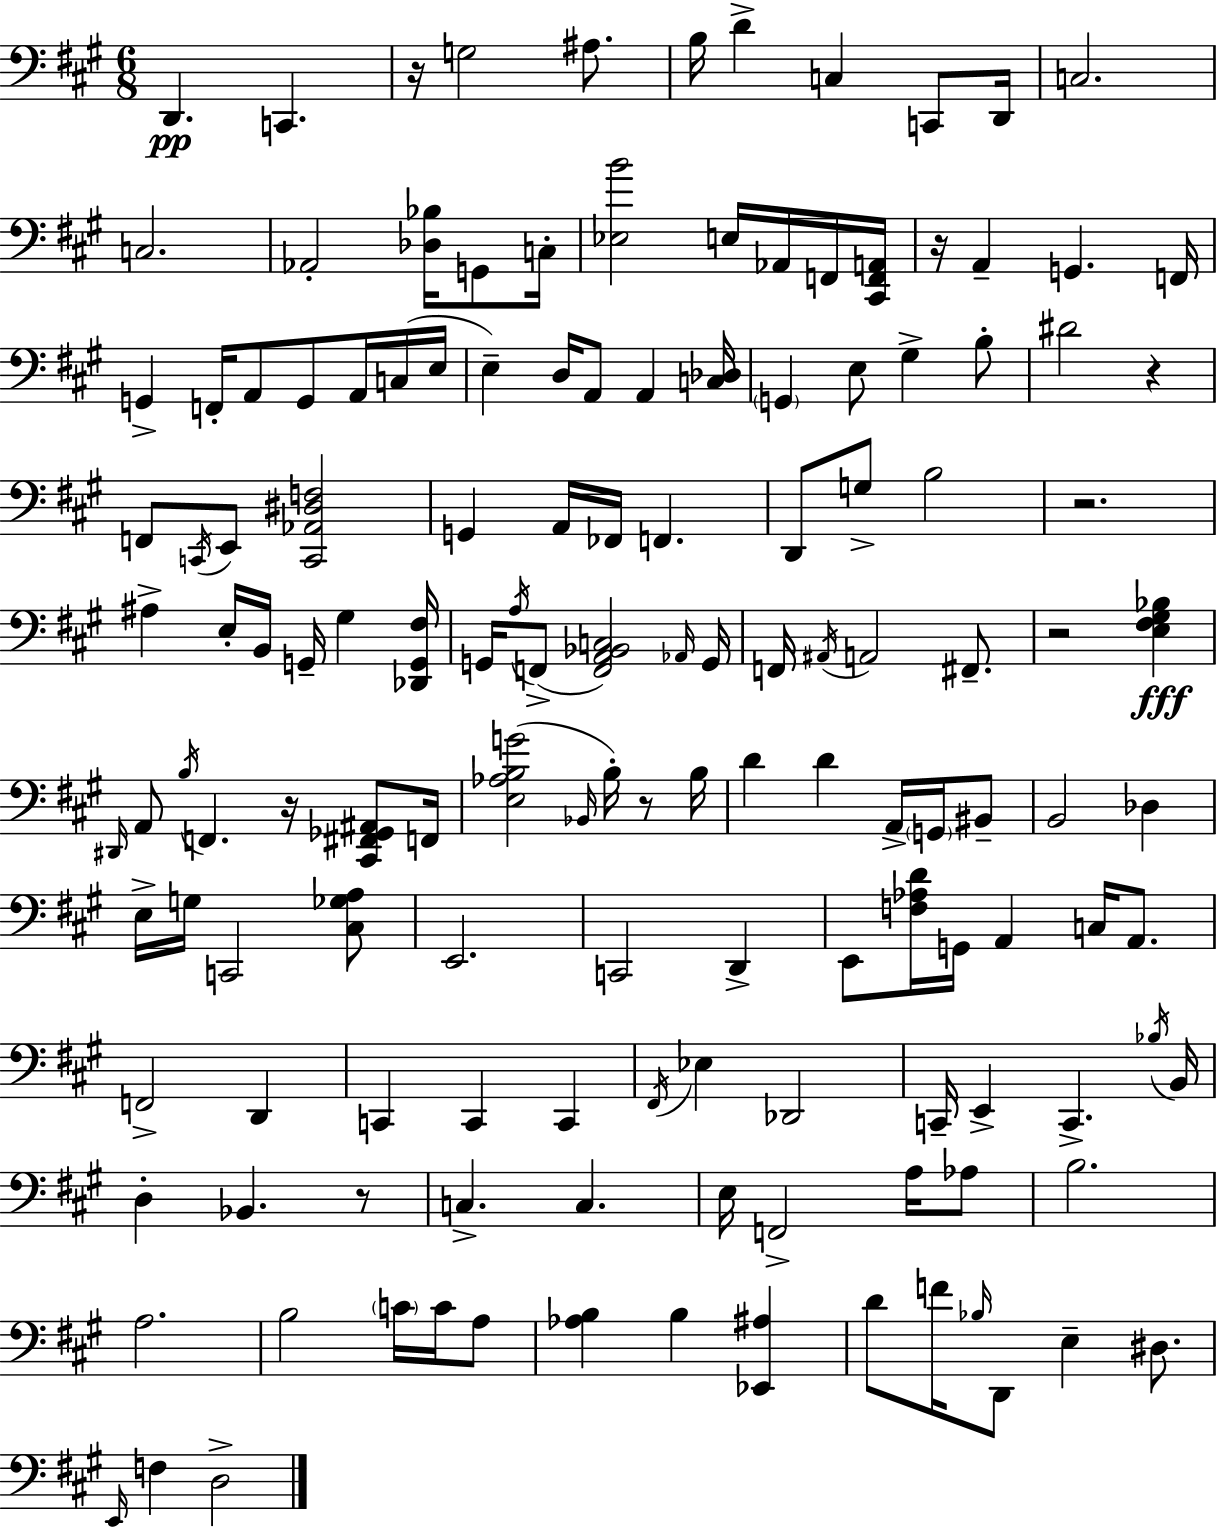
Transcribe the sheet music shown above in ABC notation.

X:1
T:
M:6/8
L:1/8
K:A clef=bass
!pp!D,,3 =C,,3 | z/2 =G,4 ^A,3/2 | B,/2 !accent!D2 =C,2 =C,, D,,/2 | =C,6 |
=C,6 | ._A,,4 [_D,_B,]/2 =G,, .=C,/2 | [_E,B]4 =E,/2 _A,,/2 =F,,/2 [C,,=F,,=A,,]/2 | z/2 !tenuto!A,,2 =G,,3 =F,,/2 |
!accent!=G,,2 .=F,,/2 A,, =G,, A,,/2 (=C,/2 E,/2 | !tenuto!E,2) D,/2 A,, A,,2 [=C,_D,]/2 | =G,,2 E, !accent!^G,2 .B, | ^D4 z2 |
=F,, {/=C,,/2} E,, [=C,,_A,,^D,=F,]4 | =G,,2 A,,/2 _F,,/2 =F,,3 | D,, !accent!=G, B,4 | z6 |
!accent!^A,2 .E,/2 B,,/2 !tenuto!=G,,/2 ^G,2 [_D,,=G,,F,]/2 | =G,,/2 {/A,/2} (!accent!=F,, [=F,,A,,_B,,=C,]4) {_A,,/2} =G,,/2 | =F,,/2 {/^A,,/2} =A,,4 !tenuto!^F,,3/2 | z4 !fff![E,F,G,_B,]2 |
{^D,,/2} A,, {/B,/2} =F,,3 z/2 [C,,^F,,_G,,^A,,] =F,,/2 | ([E,_A,B,=G]4 {_B,,/2} .=B,/2) z =B,/2 | D2 D2 !accent!A,,/2 =G,,/2 !tenuto!^B,, | B,,4 _D,2 |
!accent!E,/2 =G,/2 =C,,4 [^C,_G,A,] | E,,6 | =C,,4 !accent!D,,2 | E,, [=F,_A,D]/2 =G,,/2 =A,,2 =C,/2 =A,,3/2 |
!accent!=F,,4 D,,2 | =C,,2 =C,,2 =C,,2 | {/F,,/2} _E,2 _D,,4 | !tenuto!=C,,/2 !accent!E,,2 !accent!=C,,3 {/_B,/2} =B,,/2 |
.D,2 _B,,3 z | !accent!=C,3 =C,3 | E,/2 !accent!=F,,4 A,/2 _A, | B,6 |
A,6 | B,4 =C/2 =C/2 A, | [_A,B,]2 B,2 [_E,,^A,]2 | D =F/2 {_B,/2} D,, !tenuto!E,2 ^D,3/2 |
{E,,/2} =F,2 !accent!D,4 |]